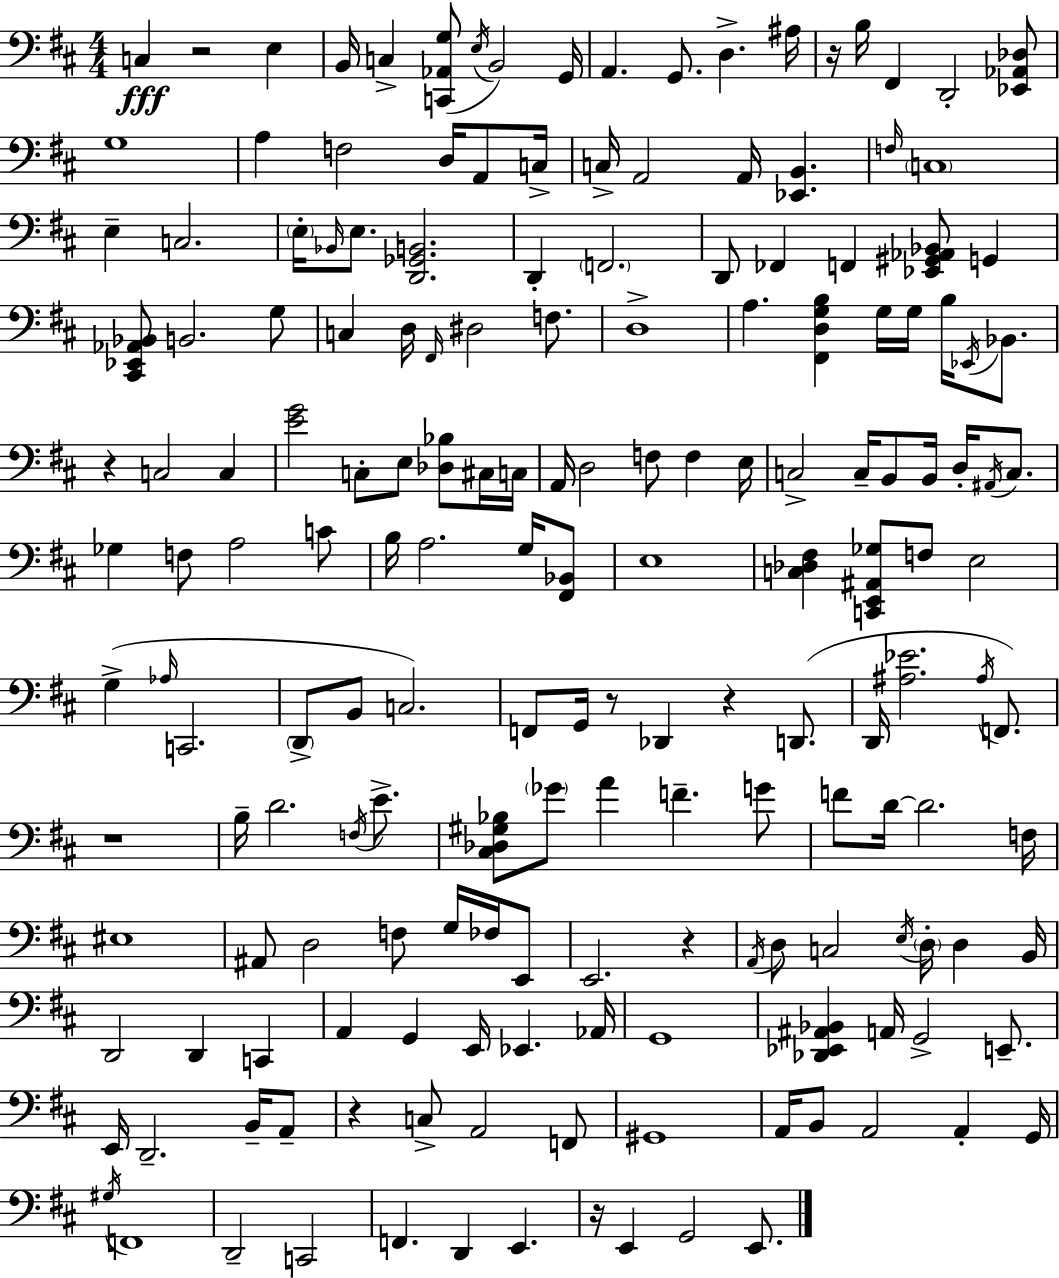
{
  \clef bass
  \numericTimeSignature
  \time 4/4
  \key d \major
  c4\fff r2 e4 | b,16 c4-> <c, aes, g>8( \acciaccatura { e16 } b,2) g,16 | a,4. g,8. d4.-> ais16 | r16 b16 fis,4 d,2-. <ees, aes, des>8 | \break g1 | a4 f2 d16 a,8 c16-> | c16-> a,2 a,16 <ees, b,>4. | \grace { f16 } \parenthesize c1 | \break e4-- c2. | \parenthesize e16-. \grace { bes,16 } e8. <d, ges, b,>2. | d,4-. \parenthesize f,2. | d,8 fes,4 f,4 <ees, gis, aes, bes,>8 g,4 | \break <cis, ees, aes, bes,>8 b,2. g8 | c4 d16 \grace { fis,16 } dis2 f8. | d1-> | a4. <fis, d g b>4 g16 g16 b16 \acciaccatura { ees,16 } bes,8. | \break r4 c2 c4 | <e' g'>2 c8-. e8 <des bes>8 cis16 c16 | a,16 d2 f8 f4 e16 | c2-> c16-- b,8 b,16 d16-. \acciaccatura { ais,16 } c8. | \break ges4 f8 a2 c'8 | b16 a2. g16 <fis, bes,>8 | e1 | <c des fis>4 <c, e, ais, ges>8 f8 e2 | \break g4->( \grace { aes16 } c,2. | \parenthesize d,8-> b,8 c2.) | f,8 g,16 r8 des,4 r4 d,8.( | d,16 <ais ees'>2. \acciaccatura { ais16 } f,8.) | \break r1 | b16-- d'2. \acciaccatura { f16 } e'8.-> | <cis des gis bes>8 \parenthesize ges'8 a'4 f'4.-- g'8 | f'8 d'16~ d'2. f16 | \break eis1 | ais,8 d2 f8 g16 fes16 e,8 | e,2. r4 | \acciaccatura { a,16 } d8 c2 \acciaccatura { e16 } \parenthesize d16-. d4 b,16 | \break d,2 d,4 c,4 | a,4 g,4 e,16 ees,4. aes,16 | g,1 | <des, ees, ais, bes,>4 a,16 g,2-> e,8.-- | \break e,16 d,2.-- b,16-- a,8-- | r4 c8-> a,2 f,8 | gis,1 | a,16 b,8 a,2 a,4-. g,16 | \break \acciaccatura { gis16 } f,1 | d,2-- c,2 | f,4. d,4 e,4. | r16 e,4 g,2 e,8. | \break \bar "|."
}